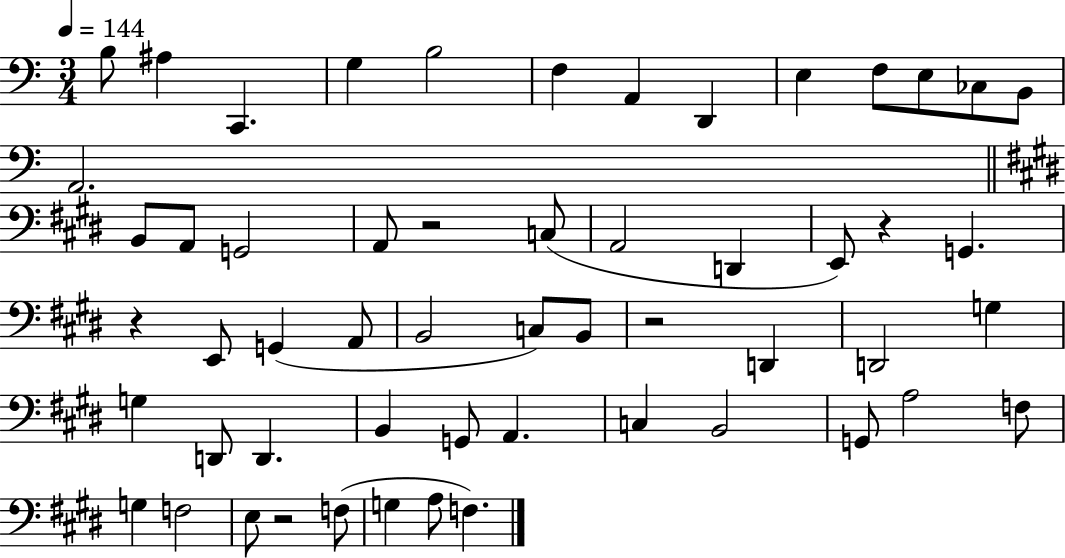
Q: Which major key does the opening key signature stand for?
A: C major